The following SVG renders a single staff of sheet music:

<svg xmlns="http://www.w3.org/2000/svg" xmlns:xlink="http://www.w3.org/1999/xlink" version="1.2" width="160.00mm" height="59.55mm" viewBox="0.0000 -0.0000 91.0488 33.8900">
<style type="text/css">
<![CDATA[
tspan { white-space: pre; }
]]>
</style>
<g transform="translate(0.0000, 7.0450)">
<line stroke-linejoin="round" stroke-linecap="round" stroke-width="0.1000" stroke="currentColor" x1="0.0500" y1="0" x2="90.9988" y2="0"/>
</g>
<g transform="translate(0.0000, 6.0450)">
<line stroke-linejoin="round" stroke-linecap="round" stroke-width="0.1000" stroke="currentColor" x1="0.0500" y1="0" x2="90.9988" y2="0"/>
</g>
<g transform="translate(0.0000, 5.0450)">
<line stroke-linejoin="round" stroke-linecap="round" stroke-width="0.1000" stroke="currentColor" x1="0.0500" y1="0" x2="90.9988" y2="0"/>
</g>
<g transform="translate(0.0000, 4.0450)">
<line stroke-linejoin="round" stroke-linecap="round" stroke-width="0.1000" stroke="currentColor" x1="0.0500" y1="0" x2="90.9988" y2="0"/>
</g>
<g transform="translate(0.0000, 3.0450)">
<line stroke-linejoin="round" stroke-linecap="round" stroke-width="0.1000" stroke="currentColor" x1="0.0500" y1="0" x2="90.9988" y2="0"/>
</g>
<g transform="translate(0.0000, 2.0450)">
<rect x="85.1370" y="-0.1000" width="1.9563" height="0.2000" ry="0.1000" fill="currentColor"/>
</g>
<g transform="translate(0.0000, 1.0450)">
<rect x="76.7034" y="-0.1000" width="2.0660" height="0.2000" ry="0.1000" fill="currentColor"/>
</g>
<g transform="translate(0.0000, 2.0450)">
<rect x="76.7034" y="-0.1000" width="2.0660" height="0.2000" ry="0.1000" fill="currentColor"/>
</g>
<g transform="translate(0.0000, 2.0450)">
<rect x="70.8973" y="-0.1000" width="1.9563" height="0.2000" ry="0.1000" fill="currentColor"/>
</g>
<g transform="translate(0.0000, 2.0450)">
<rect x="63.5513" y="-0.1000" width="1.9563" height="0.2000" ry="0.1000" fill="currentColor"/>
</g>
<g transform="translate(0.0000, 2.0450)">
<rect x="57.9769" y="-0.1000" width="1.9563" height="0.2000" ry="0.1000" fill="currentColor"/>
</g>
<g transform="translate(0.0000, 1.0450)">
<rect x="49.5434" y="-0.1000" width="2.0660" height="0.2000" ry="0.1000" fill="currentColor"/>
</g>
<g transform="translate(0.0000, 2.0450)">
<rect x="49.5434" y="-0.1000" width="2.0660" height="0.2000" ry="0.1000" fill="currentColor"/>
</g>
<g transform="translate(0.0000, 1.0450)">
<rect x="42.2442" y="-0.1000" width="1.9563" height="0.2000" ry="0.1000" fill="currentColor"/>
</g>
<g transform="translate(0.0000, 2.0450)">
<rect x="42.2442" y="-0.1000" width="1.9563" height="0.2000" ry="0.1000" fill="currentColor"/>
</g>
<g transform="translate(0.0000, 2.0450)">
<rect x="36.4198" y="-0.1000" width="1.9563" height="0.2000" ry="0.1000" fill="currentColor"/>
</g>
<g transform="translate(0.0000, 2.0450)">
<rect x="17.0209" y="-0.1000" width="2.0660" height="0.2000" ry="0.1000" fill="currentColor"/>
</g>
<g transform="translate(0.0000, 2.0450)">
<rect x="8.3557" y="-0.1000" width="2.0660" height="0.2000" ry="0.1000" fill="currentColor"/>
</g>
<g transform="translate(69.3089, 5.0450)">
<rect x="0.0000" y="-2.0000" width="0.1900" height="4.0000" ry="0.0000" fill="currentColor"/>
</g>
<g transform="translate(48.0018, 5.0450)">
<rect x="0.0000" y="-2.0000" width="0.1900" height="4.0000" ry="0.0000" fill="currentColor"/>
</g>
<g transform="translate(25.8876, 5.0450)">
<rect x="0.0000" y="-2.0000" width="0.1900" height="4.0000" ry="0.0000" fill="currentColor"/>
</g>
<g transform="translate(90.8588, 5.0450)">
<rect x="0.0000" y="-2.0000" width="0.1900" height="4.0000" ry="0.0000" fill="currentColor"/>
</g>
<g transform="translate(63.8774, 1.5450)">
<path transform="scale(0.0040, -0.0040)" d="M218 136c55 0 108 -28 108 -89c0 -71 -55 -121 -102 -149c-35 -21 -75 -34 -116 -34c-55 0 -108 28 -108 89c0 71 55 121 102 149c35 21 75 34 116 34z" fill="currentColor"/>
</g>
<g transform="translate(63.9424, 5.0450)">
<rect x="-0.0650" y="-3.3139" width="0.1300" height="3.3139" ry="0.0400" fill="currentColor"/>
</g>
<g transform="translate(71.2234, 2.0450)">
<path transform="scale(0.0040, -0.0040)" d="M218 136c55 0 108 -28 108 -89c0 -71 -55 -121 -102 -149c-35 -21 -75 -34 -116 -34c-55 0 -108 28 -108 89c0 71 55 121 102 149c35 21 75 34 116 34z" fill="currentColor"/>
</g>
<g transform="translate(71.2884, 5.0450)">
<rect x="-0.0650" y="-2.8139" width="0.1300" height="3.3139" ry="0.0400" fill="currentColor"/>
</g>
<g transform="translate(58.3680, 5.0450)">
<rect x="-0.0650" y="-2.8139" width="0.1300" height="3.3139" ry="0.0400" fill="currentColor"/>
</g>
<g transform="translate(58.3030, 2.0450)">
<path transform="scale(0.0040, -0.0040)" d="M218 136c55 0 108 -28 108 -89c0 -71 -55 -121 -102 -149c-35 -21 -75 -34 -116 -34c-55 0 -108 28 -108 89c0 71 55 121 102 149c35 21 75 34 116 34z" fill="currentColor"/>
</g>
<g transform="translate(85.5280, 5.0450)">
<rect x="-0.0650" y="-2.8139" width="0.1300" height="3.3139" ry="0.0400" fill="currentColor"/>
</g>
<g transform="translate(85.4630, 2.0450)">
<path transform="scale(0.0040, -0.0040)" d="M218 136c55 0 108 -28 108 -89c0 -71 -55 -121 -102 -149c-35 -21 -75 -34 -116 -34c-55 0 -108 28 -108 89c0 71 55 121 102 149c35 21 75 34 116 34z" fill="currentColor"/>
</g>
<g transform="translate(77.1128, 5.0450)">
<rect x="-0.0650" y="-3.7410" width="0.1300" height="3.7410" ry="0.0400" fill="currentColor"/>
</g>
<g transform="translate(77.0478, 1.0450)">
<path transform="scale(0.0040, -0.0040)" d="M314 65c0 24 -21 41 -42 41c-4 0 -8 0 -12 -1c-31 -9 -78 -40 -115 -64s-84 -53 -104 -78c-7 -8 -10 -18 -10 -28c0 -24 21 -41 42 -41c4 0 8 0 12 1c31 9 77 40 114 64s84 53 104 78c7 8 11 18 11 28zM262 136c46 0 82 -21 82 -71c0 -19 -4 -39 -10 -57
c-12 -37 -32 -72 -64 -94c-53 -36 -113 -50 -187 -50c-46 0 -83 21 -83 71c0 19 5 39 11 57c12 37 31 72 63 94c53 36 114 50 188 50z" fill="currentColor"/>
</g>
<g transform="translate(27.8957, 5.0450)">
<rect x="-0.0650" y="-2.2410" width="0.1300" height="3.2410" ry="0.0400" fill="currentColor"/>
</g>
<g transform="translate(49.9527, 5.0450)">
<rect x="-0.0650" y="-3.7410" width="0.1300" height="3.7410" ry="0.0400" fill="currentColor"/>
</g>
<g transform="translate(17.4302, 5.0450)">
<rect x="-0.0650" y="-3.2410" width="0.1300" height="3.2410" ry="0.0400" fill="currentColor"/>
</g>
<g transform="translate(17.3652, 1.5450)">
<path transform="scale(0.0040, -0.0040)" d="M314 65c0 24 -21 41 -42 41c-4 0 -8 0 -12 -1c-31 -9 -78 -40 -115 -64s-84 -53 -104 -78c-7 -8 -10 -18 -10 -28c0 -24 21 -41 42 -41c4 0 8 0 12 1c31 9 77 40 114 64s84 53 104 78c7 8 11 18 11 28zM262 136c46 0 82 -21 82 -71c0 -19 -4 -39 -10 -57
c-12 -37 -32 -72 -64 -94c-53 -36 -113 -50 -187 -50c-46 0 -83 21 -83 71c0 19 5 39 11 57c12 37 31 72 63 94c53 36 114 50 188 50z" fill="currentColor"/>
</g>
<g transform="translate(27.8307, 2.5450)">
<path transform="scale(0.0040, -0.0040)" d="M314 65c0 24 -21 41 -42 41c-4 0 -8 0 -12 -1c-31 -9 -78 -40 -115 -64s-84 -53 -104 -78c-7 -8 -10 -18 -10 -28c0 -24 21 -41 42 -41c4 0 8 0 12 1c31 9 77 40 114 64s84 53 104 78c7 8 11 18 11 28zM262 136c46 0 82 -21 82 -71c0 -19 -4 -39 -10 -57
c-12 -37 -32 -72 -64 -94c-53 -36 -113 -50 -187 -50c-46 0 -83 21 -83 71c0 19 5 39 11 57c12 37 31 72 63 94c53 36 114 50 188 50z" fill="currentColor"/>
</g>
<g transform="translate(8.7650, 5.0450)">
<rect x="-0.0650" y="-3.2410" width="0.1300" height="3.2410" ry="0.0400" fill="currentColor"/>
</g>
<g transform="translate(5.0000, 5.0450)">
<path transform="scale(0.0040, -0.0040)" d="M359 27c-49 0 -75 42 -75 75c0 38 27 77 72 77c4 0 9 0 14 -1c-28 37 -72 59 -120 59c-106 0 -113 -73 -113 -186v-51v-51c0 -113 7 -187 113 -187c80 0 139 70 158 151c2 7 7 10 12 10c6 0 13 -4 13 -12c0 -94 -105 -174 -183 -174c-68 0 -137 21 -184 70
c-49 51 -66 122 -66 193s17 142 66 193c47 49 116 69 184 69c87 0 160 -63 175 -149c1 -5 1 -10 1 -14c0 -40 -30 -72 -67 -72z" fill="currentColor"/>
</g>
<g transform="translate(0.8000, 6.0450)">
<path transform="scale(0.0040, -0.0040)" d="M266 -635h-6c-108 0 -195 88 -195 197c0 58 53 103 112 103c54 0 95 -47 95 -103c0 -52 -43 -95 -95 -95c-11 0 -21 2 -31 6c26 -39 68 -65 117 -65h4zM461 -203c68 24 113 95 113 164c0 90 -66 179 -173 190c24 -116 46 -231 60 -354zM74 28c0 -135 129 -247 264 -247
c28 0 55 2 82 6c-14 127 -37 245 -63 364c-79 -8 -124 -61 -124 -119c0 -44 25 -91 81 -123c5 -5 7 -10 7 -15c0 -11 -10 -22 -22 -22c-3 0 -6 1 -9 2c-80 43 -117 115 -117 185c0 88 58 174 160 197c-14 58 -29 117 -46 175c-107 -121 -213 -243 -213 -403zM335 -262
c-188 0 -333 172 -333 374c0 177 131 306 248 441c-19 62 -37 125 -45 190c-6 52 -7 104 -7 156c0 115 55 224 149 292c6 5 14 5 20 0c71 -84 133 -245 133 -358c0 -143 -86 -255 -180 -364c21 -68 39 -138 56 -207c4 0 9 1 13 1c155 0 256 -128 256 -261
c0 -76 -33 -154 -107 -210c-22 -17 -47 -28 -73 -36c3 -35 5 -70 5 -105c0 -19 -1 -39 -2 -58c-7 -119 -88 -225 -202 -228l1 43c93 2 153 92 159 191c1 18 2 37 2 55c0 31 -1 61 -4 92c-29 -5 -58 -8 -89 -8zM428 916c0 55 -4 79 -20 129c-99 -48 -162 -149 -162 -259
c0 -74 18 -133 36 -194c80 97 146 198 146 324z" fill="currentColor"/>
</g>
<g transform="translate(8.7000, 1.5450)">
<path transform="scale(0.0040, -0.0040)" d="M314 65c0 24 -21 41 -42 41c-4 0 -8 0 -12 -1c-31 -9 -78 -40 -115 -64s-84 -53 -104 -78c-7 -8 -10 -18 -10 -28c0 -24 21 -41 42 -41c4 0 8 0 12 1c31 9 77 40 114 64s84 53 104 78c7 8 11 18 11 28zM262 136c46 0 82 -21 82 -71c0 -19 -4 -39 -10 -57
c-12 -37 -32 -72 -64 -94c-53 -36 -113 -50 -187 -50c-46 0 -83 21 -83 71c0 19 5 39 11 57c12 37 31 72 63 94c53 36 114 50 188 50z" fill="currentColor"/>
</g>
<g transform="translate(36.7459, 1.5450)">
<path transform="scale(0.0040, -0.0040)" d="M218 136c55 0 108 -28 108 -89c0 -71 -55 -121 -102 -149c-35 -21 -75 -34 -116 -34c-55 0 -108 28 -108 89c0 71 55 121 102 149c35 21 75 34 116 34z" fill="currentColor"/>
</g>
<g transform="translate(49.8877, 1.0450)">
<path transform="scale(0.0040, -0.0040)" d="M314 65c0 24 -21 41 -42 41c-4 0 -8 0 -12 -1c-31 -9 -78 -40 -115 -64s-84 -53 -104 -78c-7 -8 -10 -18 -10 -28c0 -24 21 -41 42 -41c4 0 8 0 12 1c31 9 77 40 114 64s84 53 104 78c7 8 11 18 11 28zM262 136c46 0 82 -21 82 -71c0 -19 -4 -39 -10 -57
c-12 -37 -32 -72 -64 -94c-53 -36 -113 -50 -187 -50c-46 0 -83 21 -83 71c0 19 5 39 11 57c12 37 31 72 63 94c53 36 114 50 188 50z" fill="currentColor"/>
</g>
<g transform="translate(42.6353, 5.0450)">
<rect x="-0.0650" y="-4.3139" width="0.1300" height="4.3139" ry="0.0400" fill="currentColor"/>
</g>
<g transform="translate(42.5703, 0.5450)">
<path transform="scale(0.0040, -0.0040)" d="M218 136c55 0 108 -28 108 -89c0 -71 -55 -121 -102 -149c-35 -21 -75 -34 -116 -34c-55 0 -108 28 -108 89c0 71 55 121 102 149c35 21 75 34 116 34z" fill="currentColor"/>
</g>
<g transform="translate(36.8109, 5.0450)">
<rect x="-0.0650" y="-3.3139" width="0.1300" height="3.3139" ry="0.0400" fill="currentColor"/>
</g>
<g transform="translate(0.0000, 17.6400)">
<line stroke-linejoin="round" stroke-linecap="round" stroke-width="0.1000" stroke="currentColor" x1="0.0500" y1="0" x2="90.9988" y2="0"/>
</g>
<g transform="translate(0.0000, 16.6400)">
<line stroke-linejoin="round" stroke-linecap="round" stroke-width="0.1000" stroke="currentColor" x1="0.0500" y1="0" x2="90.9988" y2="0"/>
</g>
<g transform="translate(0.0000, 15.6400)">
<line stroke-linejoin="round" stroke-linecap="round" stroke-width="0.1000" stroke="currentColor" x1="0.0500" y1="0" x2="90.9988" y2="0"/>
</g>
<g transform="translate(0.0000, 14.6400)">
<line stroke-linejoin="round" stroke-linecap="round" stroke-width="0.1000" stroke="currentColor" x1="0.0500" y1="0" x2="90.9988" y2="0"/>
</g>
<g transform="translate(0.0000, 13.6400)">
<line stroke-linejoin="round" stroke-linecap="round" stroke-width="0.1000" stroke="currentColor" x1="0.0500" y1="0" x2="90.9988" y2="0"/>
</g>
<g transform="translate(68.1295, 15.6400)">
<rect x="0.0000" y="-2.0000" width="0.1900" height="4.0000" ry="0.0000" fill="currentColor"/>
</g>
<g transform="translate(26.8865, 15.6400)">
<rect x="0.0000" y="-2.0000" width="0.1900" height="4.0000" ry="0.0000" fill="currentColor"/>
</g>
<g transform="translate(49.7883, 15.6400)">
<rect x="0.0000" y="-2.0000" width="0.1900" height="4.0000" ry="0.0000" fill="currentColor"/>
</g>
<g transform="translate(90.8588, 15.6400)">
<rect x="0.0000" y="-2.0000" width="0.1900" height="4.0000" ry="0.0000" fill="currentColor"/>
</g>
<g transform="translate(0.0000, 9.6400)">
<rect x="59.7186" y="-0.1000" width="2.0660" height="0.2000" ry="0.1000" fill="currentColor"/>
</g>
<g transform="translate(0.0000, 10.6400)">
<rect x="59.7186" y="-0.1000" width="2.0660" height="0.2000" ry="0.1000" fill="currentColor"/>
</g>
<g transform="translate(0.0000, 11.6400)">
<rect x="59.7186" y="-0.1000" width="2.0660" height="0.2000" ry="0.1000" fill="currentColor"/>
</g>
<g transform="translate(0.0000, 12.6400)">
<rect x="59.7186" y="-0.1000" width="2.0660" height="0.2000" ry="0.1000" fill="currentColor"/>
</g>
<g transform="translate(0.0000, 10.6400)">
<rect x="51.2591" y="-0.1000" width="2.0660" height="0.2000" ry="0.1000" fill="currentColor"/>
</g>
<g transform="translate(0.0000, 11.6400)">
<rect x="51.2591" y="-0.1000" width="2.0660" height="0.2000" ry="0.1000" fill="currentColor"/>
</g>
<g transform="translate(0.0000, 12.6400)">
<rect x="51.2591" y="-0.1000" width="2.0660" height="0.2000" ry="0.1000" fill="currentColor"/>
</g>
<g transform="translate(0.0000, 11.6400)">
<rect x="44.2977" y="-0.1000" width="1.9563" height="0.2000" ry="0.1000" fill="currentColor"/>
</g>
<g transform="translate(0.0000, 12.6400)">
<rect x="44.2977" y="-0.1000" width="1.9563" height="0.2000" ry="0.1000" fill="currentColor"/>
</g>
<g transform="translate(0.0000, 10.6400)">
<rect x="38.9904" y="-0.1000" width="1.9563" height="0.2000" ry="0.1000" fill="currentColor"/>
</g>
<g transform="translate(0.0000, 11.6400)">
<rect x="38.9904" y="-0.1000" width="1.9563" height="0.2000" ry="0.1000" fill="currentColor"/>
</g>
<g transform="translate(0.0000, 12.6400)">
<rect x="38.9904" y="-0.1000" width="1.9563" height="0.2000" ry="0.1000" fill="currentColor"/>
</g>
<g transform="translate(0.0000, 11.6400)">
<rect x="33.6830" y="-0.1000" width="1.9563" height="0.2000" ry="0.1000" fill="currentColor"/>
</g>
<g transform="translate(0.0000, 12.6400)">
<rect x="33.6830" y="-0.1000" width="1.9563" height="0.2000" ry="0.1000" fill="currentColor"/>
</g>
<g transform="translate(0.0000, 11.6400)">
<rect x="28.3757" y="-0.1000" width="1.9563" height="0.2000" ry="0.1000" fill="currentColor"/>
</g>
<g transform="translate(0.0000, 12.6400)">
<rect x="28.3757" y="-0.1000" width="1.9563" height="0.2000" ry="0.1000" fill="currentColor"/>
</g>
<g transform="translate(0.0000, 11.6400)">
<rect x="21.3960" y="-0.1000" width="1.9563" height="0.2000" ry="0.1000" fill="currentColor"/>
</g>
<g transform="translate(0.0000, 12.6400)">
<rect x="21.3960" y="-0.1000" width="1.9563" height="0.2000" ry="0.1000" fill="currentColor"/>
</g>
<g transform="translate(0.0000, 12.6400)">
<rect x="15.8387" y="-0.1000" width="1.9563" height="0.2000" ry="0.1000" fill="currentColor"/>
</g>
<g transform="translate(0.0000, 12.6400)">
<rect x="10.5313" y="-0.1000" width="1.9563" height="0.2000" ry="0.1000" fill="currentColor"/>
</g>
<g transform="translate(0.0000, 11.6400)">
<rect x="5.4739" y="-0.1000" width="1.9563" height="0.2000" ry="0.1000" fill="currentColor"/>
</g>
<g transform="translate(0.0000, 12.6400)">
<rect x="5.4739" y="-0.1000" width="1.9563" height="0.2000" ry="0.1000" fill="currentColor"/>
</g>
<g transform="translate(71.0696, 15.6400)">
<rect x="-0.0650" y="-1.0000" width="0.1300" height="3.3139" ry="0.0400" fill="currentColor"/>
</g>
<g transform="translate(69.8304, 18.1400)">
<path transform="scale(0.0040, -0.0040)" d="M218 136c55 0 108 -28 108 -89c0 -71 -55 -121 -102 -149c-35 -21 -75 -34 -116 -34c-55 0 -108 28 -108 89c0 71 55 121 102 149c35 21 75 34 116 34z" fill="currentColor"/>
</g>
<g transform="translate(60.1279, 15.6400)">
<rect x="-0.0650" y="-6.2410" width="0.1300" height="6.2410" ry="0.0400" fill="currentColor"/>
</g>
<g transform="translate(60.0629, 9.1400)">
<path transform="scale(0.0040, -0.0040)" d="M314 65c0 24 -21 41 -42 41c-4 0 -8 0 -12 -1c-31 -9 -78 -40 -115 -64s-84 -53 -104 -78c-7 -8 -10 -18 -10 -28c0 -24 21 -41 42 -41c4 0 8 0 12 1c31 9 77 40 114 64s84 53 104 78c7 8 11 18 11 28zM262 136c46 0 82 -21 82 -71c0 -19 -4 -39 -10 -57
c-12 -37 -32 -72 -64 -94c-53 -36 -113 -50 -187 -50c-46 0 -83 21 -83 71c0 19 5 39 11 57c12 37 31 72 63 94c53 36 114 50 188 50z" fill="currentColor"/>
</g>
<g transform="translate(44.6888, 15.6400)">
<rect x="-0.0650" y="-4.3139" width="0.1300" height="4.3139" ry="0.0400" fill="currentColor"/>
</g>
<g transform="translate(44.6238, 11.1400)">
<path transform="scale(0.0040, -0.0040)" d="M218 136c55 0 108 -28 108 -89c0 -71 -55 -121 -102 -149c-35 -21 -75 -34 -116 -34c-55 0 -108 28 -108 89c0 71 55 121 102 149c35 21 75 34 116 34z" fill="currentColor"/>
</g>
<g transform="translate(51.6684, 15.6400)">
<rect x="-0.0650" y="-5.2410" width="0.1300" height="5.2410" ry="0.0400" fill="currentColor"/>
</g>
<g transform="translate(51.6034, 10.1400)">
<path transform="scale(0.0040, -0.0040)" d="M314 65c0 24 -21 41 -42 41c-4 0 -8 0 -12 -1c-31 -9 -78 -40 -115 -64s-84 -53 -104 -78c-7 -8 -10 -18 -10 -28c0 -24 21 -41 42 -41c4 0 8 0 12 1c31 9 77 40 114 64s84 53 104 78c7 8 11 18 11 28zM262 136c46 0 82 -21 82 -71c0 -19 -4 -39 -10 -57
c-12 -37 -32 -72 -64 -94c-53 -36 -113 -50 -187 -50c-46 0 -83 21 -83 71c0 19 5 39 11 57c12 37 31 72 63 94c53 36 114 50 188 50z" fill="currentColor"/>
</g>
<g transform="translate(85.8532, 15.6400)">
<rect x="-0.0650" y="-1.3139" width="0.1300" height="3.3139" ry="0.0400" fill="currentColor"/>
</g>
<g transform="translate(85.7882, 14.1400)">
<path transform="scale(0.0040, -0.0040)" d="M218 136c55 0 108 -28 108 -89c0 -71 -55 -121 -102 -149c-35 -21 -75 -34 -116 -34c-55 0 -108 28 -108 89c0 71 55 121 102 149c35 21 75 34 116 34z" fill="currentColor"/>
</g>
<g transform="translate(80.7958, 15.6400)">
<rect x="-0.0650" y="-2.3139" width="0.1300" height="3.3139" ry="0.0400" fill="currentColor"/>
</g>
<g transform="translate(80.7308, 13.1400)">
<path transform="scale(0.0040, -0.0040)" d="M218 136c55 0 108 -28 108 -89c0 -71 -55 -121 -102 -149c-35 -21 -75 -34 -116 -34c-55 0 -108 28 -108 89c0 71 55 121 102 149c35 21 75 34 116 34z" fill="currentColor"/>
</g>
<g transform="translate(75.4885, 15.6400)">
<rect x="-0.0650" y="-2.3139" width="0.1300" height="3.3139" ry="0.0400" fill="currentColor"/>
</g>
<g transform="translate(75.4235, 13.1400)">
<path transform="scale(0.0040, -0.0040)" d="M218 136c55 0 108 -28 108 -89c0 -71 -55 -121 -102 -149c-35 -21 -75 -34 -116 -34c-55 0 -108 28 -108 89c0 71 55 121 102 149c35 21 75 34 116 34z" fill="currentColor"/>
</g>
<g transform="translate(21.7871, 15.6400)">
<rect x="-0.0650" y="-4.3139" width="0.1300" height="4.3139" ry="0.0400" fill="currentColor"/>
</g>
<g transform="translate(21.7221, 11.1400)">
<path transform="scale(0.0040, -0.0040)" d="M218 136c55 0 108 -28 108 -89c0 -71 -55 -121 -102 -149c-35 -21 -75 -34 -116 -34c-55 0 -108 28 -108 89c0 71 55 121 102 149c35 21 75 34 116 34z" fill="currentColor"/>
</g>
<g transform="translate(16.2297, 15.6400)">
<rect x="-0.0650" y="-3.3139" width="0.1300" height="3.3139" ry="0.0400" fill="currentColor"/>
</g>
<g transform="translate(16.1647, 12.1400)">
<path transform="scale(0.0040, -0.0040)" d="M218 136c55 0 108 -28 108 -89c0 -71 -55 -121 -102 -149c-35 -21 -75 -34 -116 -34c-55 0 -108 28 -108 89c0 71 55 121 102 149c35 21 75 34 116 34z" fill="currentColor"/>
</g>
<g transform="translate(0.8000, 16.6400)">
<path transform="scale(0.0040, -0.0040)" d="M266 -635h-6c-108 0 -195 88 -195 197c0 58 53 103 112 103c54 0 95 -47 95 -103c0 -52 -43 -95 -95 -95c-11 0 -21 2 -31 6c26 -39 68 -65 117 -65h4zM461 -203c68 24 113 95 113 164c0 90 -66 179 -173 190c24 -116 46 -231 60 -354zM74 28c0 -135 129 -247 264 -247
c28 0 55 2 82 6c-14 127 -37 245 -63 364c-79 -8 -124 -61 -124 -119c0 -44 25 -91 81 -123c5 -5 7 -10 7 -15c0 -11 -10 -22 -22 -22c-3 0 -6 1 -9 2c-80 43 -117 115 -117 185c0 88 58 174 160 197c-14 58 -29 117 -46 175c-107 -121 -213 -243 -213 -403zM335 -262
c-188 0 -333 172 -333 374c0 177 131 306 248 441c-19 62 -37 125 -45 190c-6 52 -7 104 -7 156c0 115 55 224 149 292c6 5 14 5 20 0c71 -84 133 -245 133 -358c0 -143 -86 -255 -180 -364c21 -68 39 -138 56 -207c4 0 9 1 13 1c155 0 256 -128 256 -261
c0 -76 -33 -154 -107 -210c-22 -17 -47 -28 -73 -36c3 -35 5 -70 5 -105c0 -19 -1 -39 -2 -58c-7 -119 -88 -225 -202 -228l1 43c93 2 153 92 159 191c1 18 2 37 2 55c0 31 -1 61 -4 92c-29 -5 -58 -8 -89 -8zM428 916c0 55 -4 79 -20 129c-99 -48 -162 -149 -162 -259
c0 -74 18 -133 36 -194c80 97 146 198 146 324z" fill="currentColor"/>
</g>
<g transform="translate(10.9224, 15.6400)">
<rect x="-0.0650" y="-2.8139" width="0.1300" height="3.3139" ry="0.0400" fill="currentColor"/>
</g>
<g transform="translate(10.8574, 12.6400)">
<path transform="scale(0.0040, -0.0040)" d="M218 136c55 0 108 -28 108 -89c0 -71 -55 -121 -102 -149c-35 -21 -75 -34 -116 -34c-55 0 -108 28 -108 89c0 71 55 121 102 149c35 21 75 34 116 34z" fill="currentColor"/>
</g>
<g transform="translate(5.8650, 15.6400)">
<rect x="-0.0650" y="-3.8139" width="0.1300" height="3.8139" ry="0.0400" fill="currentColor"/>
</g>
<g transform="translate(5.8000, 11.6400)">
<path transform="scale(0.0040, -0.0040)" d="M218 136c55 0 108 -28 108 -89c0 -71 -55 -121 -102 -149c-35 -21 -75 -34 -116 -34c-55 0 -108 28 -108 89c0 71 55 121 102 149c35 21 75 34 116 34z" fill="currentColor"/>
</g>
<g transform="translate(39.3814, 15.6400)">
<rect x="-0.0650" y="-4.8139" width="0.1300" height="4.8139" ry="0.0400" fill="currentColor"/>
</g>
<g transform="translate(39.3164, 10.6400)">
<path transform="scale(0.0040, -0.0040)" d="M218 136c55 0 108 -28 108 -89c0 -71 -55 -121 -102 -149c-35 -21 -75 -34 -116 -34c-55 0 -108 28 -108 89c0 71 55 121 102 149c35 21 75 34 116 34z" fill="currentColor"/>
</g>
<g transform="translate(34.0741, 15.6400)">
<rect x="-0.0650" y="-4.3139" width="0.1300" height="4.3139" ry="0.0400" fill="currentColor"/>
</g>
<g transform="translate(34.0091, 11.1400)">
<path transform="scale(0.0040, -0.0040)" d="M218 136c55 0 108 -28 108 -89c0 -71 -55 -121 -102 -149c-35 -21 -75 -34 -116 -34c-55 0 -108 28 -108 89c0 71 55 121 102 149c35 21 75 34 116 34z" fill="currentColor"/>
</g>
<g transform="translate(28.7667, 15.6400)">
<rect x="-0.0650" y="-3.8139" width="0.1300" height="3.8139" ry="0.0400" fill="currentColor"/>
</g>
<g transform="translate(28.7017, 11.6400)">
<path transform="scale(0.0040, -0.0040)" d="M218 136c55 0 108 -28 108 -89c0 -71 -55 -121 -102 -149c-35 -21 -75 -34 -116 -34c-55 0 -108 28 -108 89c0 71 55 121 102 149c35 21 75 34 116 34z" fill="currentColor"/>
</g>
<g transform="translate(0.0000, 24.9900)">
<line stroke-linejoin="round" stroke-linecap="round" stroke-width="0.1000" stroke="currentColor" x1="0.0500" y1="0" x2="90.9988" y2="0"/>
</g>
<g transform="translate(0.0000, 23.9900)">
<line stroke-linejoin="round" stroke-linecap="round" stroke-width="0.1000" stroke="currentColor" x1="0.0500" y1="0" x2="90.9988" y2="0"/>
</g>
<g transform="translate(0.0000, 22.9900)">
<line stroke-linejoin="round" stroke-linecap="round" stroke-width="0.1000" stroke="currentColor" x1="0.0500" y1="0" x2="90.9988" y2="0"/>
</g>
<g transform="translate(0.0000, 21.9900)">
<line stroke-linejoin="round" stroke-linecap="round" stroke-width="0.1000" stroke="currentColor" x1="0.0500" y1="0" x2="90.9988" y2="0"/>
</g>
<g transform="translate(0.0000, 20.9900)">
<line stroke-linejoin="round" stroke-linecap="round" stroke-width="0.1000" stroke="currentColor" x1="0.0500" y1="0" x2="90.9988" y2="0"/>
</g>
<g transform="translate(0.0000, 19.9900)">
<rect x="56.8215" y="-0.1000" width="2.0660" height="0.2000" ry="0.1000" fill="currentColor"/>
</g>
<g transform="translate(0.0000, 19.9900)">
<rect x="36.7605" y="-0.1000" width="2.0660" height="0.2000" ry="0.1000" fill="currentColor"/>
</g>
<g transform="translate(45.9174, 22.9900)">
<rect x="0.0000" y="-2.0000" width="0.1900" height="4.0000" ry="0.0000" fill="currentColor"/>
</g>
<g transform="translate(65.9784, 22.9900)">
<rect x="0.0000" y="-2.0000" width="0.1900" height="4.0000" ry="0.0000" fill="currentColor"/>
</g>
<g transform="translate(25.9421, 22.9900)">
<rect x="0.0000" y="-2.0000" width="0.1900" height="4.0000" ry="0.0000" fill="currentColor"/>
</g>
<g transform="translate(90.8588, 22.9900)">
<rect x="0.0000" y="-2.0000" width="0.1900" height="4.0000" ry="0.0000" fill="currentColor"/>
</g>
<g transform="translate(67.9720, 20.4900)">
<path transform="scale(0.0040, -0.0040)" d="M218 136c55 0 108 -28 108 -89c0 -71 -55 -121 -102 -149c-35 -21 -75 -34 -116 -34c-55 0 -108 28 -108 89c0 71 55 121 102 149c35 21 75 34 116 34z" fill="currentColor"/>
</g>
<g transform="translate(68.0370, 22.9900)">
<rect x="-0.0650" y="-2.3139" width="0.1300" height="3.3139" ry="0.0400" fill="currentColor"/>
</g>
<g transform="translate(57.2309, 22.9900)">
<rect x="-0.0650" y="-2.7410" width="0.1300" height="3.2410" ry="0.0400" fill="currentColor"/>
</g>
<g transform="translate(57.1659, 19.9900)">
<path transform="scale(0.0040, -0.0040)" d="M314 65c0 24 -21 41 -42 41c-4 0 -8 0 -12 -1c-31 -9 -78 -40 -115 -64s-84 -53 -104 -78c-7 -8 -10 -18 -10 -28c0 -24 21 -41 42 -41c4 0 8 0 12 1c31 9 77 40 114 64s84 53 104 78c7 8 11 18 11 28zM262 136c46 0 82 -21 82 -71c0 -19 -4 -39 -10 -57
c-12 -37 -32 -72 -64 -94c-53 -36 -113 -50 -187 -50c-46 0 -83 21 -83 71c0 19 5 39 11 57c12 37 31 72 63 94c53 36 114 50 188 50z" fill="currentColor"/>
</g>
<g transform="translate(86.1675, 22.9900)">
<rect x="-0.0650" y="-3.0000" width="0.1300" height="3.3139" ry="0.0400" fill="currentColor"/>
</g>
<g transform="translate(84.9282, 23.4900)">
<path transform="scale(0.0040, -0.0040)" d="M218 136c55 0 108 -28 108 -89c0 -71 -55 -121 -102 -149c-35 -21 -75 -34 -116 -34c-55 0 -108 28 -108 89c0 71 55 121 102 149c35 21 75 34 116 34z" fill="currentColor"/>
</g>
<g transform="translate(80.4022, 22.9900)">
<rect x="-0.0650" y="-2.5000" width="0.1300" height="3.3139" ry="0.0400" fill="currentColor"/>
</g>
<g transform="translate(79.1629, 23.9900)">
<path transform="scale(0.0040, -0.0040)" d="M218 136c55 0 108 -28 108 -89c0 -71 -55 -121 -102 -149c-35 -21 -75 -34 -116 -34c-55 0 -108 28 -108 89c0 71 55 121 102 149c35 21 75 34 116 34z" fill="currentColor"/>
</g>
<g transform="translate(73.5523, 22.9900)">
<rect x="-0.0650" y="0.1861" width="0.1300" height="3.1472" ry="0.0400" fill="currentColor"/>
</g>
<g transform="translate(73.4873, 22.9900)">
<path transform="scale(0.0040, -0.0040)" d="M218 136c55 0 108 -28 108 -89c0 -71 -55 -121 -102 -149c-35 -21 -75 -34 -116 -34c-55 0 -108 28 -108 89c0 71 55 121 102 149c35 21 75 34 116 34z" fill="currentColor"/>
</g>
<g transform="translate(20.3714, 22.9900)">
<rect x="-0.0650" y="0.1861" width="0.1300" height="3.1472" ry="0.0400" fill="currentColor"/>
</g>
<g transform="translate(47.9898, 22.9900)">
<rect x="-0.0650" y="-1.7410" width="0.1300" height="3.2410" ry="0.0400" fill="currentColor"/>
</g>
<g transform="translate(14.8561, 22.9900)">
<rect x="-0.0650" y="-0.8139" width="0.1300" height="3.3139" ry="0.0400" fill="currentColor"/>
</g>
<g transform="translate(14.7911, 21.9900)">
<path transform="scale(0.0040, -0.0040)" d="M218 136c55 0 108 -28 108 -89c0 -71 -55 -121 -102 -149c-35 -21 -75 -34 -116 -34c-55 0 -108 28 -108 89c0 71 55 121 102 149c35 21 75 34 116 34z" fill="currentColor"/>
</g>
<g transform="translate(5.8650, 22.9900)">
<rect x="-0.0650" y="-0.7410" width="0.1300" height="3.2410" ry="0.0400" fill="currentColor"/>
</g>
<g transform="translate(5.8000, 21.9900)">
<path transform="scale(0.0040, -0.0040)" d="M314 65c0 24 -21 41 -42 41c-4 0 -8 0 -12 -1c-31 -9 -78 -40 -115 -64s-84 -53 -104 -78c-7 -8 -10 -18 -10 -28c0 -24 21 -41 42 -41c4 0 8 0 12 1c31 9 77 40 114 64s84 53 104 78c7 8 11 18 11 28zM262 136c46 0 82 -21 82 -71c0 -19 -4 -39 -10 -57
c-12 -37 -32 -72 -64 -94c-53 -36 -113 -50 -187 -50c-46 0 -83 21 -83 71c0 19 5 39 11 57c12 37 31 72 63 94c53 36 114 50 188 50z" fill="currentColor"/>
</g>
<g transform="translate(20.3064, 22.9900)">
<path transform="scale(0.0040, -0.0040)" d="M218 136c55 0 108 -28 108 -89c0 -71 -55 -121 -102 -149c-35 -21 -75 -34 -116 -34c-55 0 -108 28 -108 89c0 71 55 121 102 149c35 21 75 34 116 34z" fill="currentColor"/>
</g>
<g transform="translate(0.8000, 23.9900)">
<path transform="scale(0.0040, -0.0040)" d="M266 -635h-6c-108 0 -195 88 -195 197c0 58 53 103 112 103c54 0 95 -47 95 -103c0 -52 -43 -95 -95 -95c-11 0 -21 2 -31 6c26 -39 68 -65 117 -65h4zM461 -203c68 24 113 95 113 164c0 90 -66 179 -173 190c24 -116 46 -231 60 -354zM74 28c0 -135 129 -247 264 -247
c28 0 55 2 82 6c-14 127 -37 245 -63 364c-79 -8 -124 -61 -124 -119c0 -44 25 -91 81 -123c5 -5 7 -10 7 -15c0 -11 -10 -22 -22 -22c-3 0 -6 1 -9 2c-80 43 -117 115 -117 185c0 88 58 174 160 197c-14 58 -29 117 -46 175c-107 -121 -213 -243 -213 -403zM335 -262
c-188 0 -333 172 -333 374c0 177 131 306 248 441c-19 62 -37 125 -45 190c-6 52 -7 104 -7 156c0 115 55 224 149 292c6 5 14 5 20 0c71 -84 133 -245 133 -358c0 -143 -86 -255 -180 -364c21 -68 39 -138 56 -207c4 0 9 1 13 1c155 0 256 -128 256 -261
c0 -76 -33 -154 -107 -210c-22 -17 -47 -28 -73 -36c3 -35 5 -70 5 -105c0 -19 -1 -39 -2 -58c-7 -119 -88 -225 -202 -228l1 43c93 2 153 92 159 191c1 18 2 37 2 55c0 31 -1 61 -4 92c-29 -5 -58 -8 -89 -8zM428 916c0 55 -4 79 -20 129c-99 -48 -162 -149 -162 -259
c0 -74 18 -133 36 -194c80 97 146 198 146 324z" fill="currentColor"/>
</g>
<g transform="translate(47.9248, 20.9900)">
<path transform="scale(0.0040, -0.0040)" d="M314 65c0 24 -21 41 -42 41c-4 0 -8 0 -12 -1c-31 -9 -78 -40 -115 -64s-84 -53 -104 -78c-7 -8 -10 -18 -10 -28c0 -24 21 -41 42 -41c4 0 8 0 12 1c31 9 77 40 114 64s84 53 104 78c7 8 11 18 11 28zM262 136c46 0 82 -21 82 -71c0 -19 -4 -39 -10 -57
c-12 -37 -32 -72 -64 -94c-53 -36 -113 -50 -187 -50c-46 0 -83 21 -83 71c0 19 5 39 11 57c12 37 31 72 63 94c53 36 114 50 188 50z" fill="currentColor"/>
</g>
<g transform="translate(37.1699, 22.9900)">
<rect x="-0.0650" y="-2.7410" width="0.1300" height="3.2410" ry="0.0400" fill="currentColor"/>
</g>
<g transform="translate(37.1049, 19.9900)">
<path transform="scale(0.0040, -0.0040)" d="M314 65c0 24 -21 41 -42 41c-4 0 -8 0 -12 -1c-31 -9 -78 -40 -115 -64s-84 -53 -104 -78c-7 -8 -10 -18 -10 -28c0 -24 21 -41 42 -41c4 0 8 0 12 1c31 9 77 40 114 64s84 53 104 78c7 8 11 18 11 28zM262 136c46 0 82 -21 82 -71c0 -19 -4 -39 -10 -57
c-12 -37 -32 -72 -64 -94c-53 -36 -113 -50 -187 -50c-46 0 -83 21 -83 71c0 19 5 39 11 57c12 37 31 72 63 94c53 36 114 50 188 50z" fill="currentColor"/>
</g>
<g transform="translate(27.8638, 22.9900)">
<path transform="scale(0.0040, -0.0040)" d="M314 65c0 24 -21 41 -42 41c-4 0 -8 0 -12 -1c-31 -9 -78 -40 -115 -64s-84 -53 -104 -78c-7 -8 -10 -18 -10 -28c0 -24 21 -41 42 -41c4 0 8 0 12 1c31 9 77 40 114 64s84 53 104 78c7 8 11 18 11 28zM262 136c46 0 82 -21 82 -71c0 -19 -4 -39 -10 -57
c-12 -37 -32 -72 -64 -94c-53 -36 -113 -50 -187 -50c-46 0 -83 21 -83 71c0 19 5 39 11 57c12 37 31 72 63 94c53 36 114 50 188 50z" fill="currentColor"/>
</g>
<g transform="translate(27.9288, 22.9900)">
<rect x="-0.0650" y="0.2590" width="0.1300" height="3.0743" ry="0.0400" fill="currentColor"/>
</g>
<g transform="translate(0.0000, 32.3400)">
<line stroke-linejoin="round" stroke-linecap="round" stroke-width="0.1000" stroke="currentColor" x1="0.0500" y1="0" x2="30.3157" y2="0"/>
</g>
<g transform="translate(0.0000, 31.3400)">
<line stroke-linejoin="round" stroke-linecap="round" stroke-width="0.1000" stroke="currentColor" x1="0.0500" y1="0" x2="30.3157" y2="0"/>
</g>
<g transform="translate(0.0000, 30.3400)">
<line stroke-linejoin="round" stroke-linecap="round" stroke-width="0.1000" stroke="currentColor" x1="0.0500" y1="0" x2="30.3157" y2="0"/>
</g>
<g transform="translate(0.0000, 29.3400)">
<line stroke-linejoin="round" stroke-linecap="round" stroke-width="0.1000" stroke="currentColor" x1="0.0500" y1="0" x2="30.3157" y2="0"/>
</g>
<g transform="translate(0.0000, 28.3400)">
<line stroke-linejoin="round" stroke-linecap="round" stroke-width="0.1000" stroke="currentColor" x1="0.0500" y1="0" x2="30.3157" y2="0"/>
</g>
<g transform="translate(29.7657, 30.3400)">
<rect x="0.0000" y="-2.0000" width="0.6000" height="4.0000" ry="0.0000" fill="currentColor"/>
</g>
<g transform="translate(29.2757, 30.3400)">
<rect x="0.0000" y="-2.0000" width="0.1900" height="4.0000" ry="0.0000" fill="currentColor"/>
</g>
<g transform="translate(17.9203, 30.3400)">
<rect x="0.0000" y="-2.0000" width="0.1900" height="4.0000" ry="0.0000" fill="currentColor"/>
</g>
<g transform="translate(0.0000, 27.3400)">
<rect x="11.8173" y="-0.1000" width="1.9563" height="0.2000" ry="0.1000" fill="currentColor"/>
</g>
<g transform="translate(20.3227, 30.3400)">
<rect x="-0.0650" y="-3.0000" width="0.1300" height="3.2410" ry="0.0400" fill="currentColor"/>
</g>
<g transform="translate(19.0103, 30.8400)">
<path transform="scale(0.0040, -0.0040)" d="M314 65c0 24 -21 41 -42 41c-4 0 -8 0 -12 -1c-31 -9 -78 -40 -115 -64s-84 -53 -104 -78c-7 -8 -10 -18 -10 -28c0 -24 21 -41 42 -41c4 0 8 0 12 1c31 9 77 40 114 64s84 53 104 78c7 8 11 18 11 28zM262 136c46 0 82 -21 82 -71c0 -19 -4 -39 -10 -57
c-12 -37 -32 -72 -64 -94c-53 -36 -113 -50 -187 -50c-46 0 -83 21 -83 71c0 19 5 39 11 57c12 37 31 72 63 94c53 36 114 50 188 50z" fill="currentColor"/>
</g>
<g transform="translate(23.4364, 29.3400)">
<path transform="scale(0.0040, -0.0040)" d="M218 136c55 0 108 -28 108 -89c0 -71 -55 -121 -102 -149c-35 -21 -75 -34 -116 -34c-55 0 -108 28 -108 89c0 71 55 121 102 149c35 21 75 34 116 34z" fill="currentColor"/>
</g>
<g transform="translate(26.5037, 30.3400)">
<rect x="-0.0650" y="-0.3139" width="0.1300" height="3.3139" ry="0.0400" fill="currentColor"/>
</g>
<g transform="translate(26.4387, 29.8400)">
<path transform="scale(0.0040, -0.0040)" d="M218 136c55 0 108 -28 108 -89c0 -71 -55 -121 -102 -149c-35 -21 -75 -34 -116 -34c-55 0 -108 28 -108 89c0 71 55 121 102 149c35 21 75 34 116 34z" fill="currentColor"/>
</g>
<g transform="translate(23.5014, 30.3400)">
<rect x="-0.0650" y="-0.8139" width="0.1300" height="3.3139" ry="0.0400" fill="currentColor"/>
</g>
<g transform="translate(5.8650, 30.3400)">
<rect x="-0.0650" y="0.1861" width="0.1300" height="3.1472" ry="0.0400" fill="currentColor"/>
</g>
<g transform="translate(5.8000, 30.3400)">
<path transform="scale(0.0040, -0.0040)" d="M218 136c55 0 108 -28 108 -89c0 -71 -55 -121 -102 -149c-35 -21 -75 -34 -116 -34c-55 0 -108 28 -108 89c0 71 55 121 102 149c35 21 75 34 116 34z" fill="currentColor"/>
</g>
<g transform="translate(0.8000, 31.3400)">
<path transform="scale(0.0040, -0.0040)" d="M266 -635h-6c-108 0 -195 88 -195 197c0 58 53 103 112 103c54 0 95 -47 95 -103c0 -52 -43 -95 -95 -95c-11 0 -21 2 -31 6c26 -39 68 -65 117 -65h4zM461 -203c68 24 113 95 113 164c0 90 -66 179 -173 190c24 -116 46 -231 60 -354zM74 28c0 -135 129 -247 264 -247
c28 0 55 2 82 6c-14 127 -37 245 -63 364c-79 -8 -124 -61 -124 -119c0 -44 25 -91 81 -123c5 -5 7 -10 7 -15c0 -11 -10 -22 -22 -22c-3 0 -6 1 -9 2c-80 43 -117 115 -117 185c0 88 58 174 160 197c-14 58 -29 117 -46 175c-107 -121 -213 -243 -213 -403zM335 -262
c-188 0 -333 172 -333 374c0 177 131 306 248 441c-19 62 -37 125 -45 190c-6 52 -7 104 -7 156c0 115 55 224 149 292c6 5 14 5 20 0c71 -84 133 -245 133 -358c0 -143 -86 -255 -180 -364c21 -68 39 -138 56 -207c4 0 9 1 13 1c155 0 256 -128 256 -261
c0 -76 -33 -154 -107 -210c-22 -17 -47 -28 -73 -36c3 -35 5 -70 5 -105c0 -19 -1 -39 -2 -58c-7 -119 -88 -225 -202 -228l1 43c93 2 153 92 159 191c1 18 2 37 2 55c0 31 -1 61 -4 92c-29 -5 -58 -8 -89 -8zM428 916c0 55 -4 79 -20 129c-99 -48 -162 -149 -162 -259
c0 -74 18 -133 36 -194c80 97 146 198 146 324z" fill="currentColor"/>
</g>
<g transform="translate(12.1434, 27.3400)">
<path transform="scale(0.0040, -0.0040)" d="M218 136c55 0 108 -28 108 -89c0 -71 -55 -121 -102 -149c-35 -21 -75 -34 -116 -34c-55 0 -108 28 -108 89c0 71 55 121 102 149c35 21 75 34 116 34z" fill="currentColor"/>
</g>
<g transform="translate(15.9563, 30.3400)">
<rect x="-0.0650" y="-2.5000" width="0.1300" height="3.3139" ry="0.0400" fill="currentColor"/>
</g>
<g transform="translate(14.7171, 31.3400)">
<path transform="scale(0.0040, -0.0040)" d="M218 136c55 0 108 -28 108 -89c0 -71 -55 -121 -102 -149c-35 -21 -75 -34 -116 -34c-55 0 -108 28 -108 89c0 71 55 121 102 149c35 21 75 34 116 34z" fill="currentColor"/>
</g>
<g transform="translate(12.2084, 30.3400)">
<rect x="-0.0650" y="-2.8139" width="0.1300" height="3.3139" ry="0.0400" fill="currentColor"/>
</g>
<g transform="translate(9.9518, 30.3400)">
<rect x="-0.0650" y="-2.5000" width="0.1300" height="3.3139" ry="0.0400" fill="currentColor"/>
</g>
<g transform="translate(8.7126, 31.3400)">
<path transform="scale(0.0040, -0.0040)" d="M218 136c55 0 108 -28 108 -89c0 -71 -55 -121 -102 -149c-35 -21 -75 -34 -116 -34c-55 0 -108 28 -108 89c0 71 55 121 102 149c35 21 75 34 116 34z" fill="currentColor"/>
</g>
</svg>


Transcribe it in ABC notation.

X:1
T:
M:C
L:1/8
K:C
b4 b4 | g4 b2 d'2 | c'4 a2 b2 | a2 c'4 a2 |
c'2 a2 b2 d'2 | c'2 d'2 e'2 d'2 | f'4 a'4 | D2 g2 g2 e2 |
d4 d2 B2 | B4 a4 | f4 a4 | g2 B2 G2 A2 |
B2 G2 a2 G2 | A4 d2 c2 |]